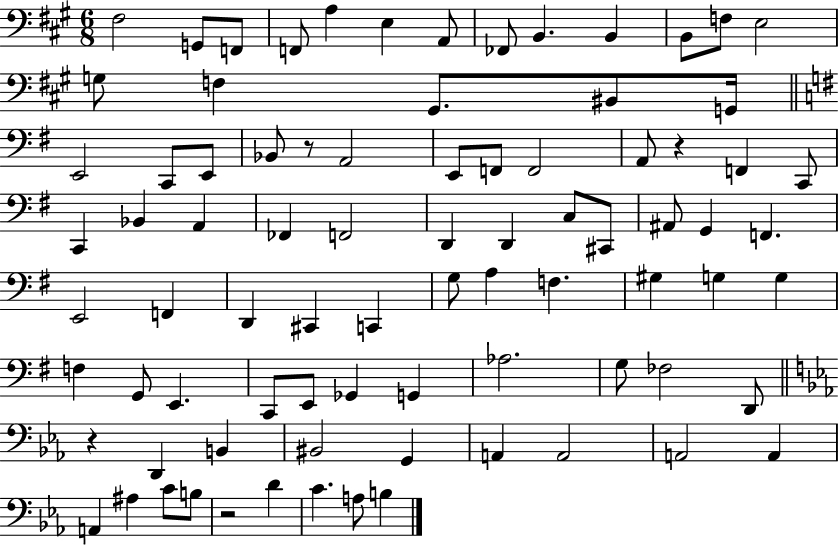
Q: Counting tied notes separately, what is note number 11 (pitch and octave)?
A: B2